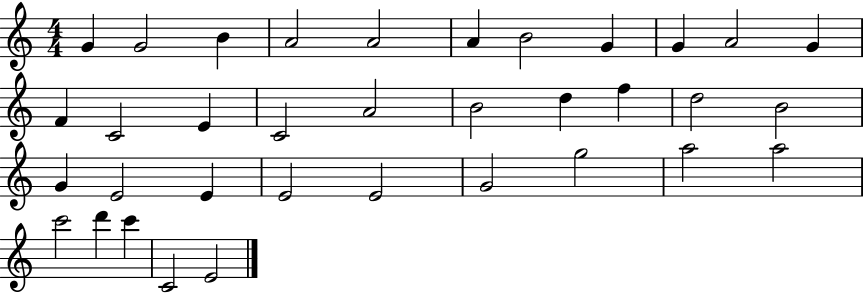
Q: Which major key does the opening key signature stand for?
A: C major